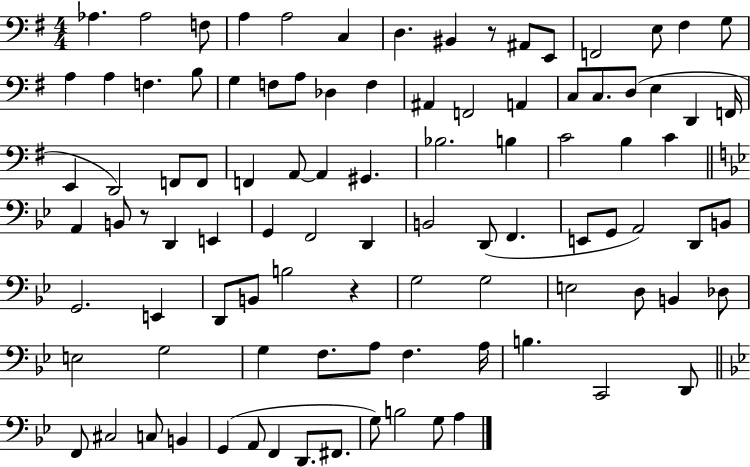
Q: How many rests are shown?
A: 3